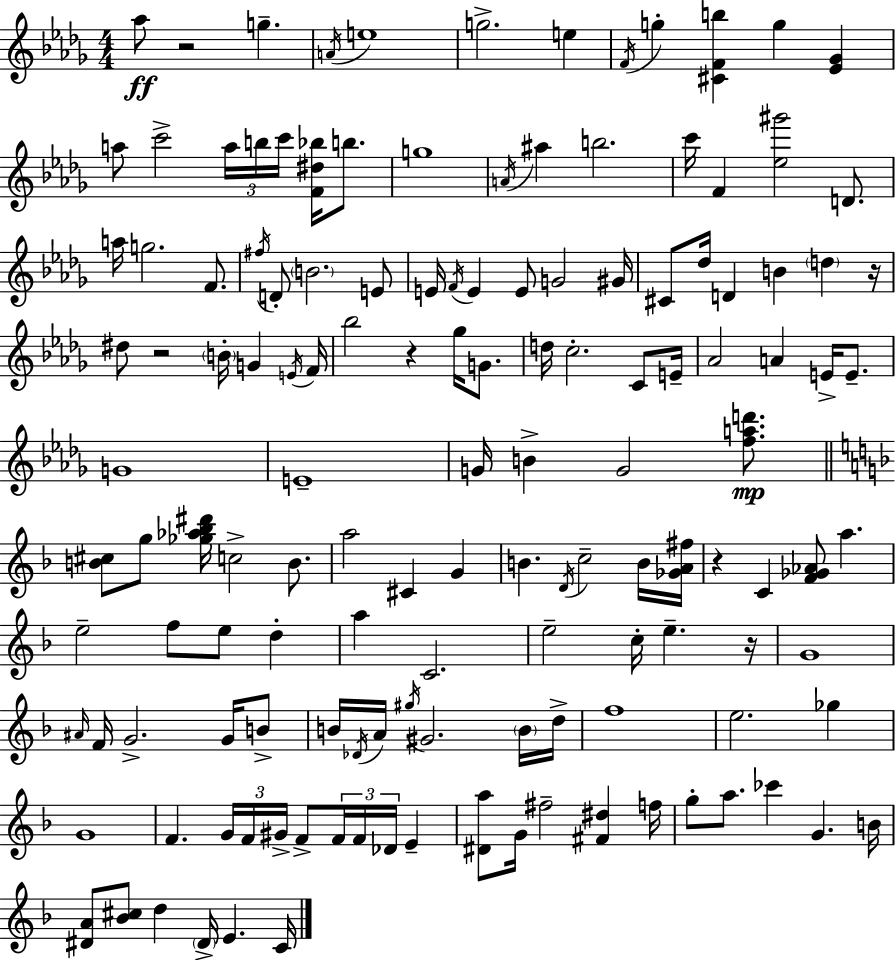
Ab5/e R/h G5/q. {A4/s} E5/w G5/h. E5/q {F4/s} G5/q [C#4,F4,B5]/q G5/q [Eb4,Gb4]/q A5/e C6/h 3(A5/s B5/s C6/s) [F4,D#5,Bb5]/s B5/e. G5/w {A4/s} A#5/q B5/h. C6/s F4/q [Eb5,G#6]/h D4/e. A5/s G5/h. F4/e. {F#5/s} D4/e B4/h. E4/e E4/s {F4/s} E4/q E4/e G4/h G#4/s C#4/e Db5/s D4/q B4/q D5/q R/s D#5/e R/h B4/s G4/q {E4/s} F4/s Bb5/h R/q Gb5/s G4/e. D5/s C5/h. C4/e E4/s Ab4/h A4/q E4/s E4/e. G4/w E4/w G4/s B4/q G4/h [F5,A5,D6]/e. [B4,C#5]/e G5/e [Gb5,Ab5,Bb5,D#6]/s C5/h B4/e. A5/h C#4/q G4/q B4/q. {D4/s} C5/h B4/s [Gb4,A4,F#5]/s R/q C4/q [F4,Gb4,Ab4]/e A5/q. E5/h F5/e E5/e D5/q A5/q C4/h. E5/h C5/s E5/q. R/s G4/w {A#4/s} F4/s G4/h. G4/s B4/e B4/s {Db4/s} A4/s {G#5/s} G#4/h. B4/s D5/s F5/w E5/h. Gb5/q G4/w F4/q. 3(G4/s F4/s G#4/s) F4/e 3(F4/s F4/s Db4/s) E4/q [D#4,A5]/e G4/s F#5/h [F#4,D#5]/q F5/s G5/e A5/e. Cb6/q G4/q. B4/s [D#4,A4]/e [Bb4,C#5]/e D5/q D#4/s E4/q. C4/s